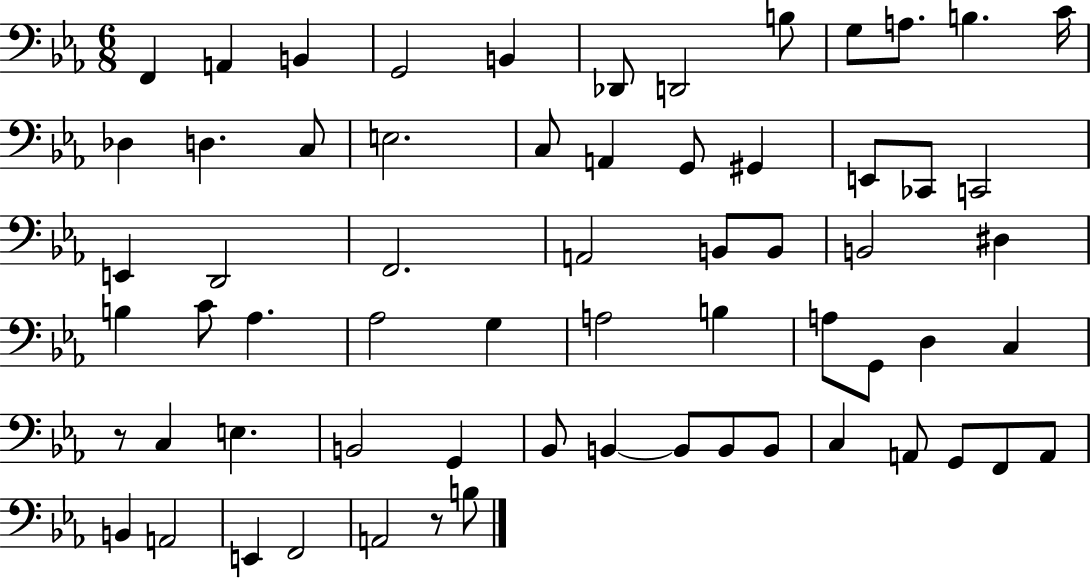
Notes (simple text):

F2/q A2/q B2/q G2/h B2/q Db2/e D2/h B3/e G3/e A3/e. B3/q. C4/s Db3/q D3/q. C3/e E3/h. C3/e A2/q G2/e G#2/q E2/e Cb2/e C2/h E2/q D2/h F2/h. A2/h B2/e B2/e B2/h D#3/q B3/q C4/e Ab3/q. Ab3/h G3/q A3/h B3/q A3/e G2/e D3/q C3/q R/e C3/q E3/q. B2/h G2/q Bb2/e B2/q B2/e B2/e B2/e C3/q A2/e G2/e F2/e A2/e B2/q A2/h E2/q F2/h A2/h R/e B3/e